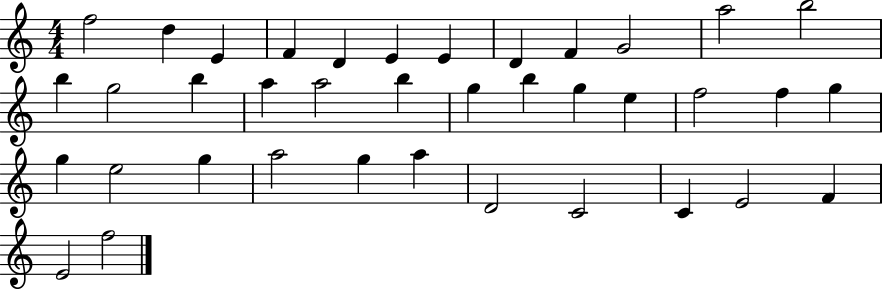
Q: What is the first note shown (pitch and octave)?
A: F5